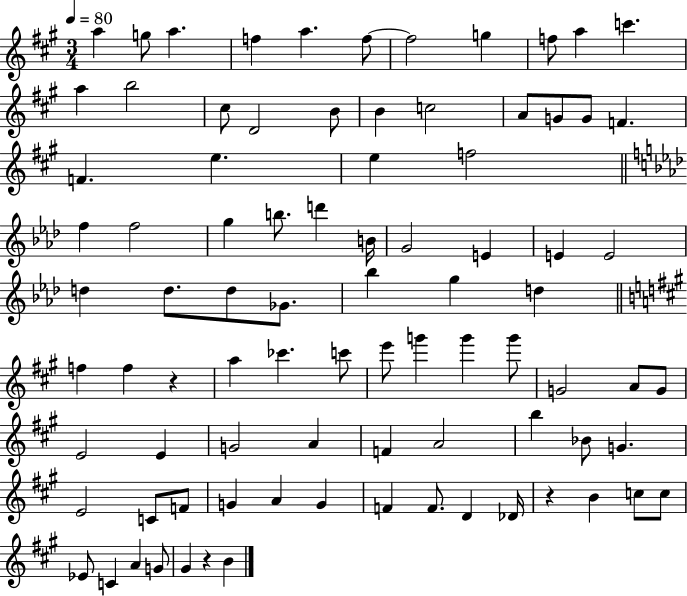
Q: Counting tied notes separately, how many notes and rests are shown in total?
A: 86